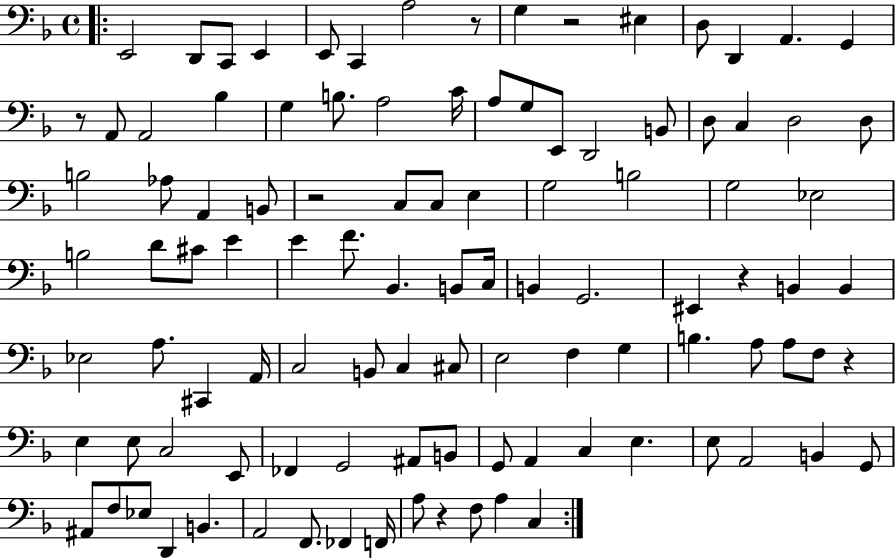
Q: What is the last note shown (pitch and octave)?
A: C3